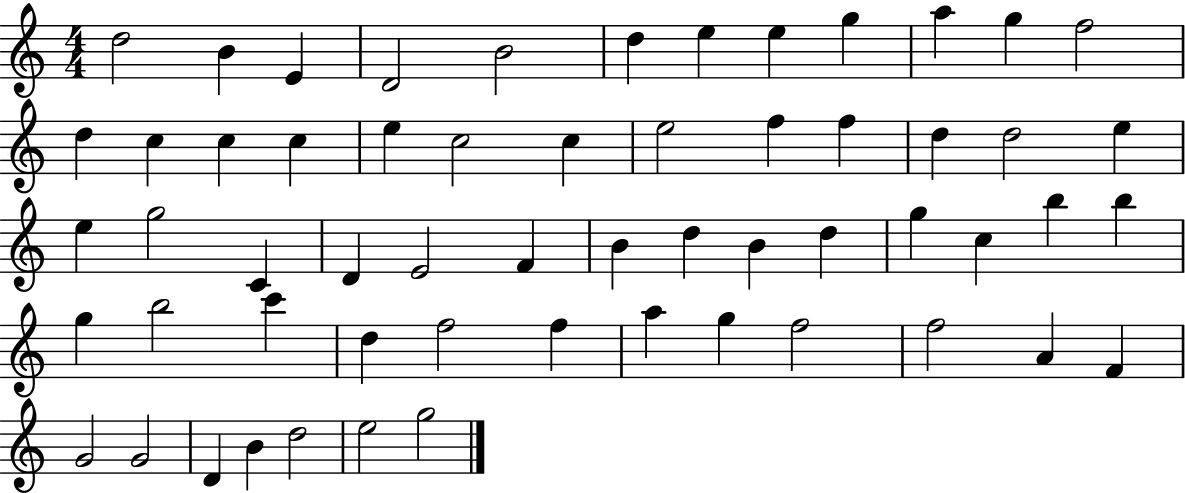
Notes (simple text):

D5/h B4/q E4/q D4/h B4/h D5/q E5/q E5/q G5/q A5/q G5/q F5/h D5/q C5/q C5/q C5/q E5/q C5/h C5/q E5/h F5/q F5/q D5/q D5/h E5/q E5/q G5/h C4/q D4/q E4/h F4/q B4/q D5/q B4/q D5/q G5/q C5/q B5/q B5/q G5/q B5/h C6/q D5/q F5/h F5/q A5/q G5/q F5/h F5/h A4/q F4/q G4/h G4/h D4/q B4/q D5/h E5/h G5/h